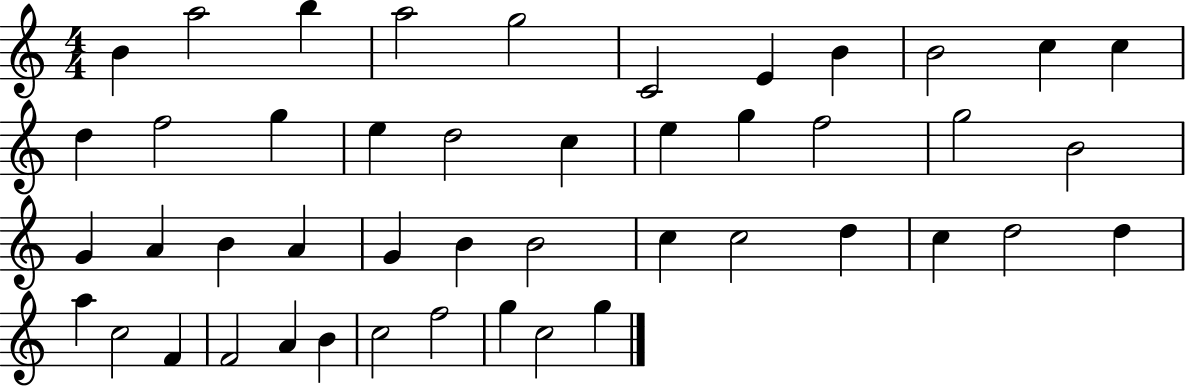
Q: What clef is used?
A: treble